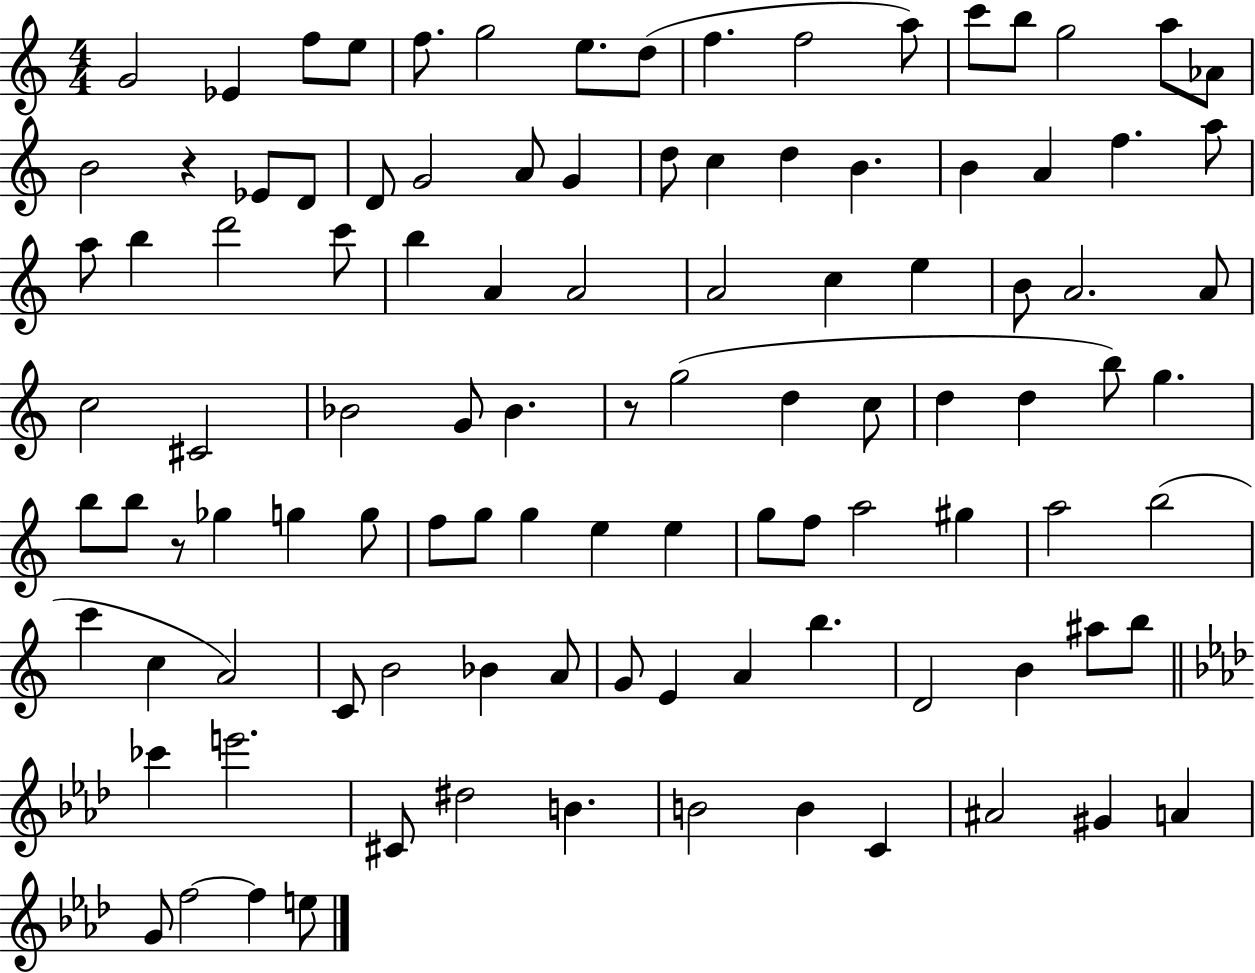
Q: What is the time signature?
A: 4/4